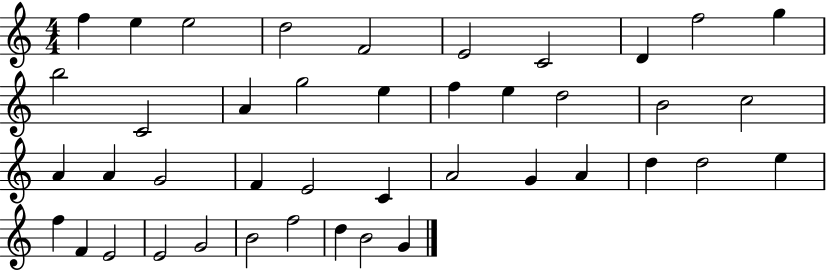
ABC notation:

X:1
T:
M:4/4
L:1/8
K:C
f2 e2 e4 | d4 F4 | E4 C4 | D2 f4 g2 |
b4 C4 | A2 g4 e2 | f2 e2 d4 | B4 c4 |
A2 A2 G4 | F2 E4 C2 | A4 G2 A2 | d2 d4 e2 |
f2 F2 E4 | E4 G4 | B4 f4 | d2 B4 G2 |]